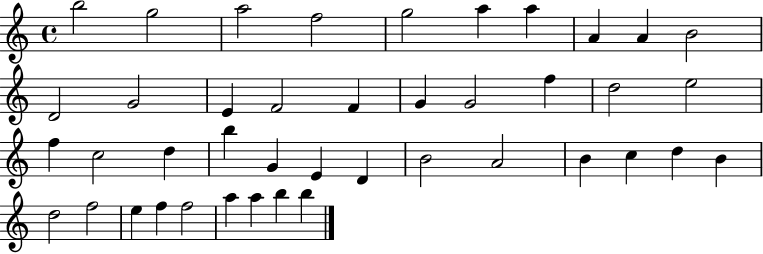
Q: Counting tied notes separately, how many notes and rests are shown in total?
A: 42